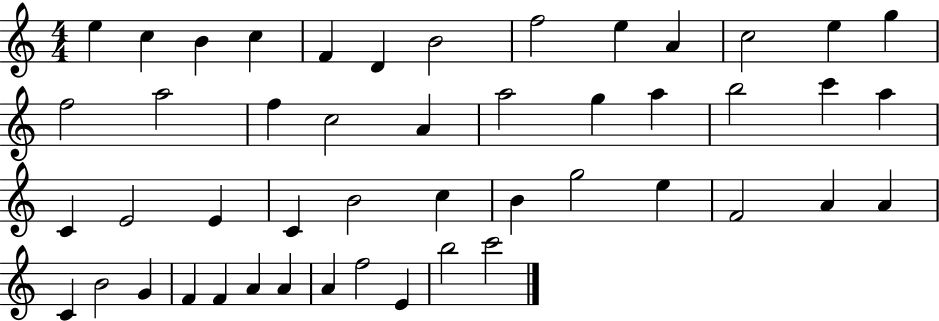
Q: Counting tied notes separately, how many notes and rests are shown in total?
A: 48